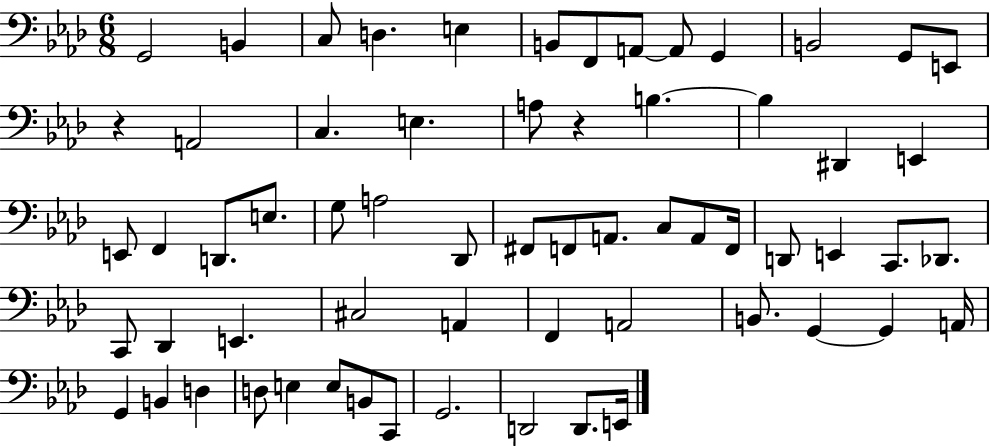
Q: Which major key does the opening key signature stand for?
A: Ab major